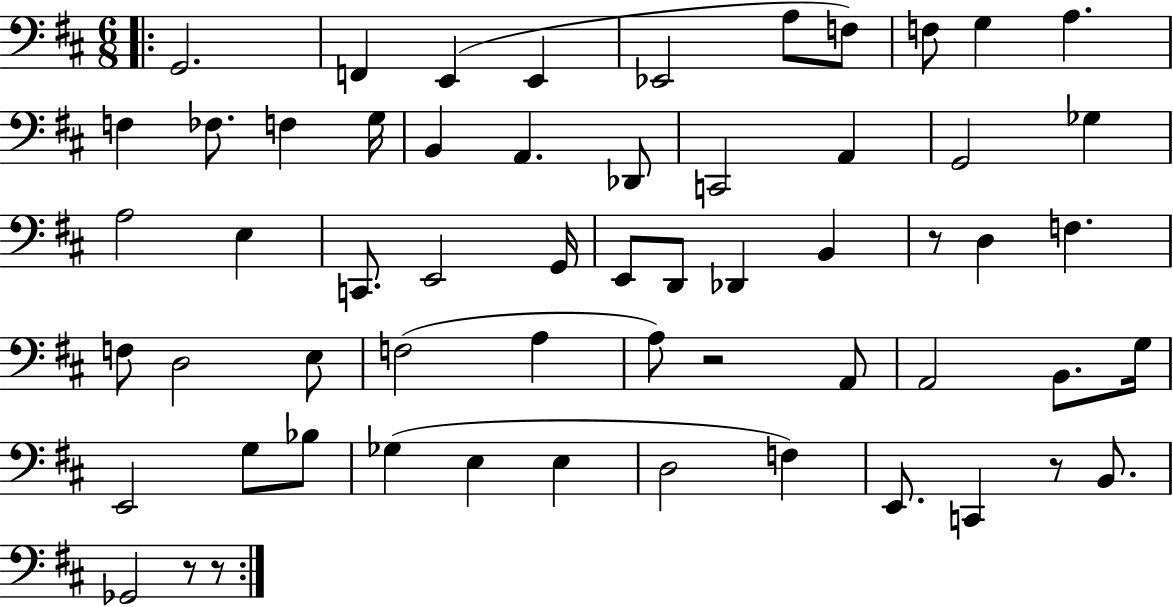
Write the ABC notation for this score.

X:1
T:
M:6/8
L:1/8
K:D clef=bass
|: G,,6 | =F,,2 (E,,2 E,,2 | _E,,4 A, =F,) | =F, G,2 A,3 |
=F,2 _F,3/2 =F,2 G,/2 | B,,2 A,,3 _D,, | =C,,4 A,,2 | G,,4 _G,2 |
A,4 E,2 | =C,,3/2 E,,4 G,,/2 | E,, D,, _D,,2 B,,2 | z D,2 =F,3 |
=F, D,4 E, | (=F,4 A,2 | A,) z4 A,, | A,,4 B,,3/2 G,/2 |
E,,4 G, _B, | (_G,2 E,2 E,2 | D,4 =F,2) | E,,3/2 =C,,2 z B,,3/2 |
_G,,4 z z :|